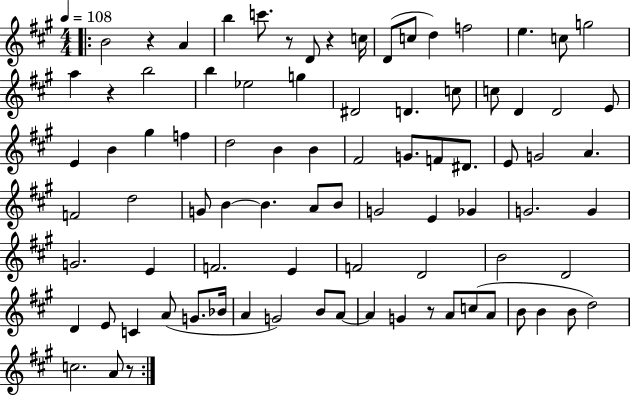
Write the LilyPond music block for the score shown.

{
  \clef treble
  \numericTimeSignature
  \time 4/4
  \key a \major
  \tempo 4 = 108
  \repeat volta 2 { \bar ".|:" b'2 r4 a'4 | b''4 c'''8. r8 d'8 r4 c''16 | d'8( c''8 d''4) f''2 | e''4. c''8 g''2 | \break a''4 r4 b''2 | b''4 ees''2 g''4 | dis'2 d'4. c''8 | c''8 d'4 d'2 e'8 | \break e'4 b'4 gis''4 f''4 | d''2 b'4 b'4 | fis'2 g'8. f'8 dis'8. | e'8 g'2 a'4. | \break f'2 d''2 | g'8 b'4~ b'4. a'8 b'8 | g'2 e'4 ges'4 | g'2. g'4 | \break g'2. e'4 | f'2. e'4 | f'2 d'2 | b'2 d'2 | \break d'4 e'8 c'4 a'8( g'8. bes'16 | a'4 g'2) b'8 a'8~ | a'4 g'4 r8 a'8 c''8( a'8 | b'8 b'4 b'8 d''2) | \break c''2. a'8 r8 | }
}